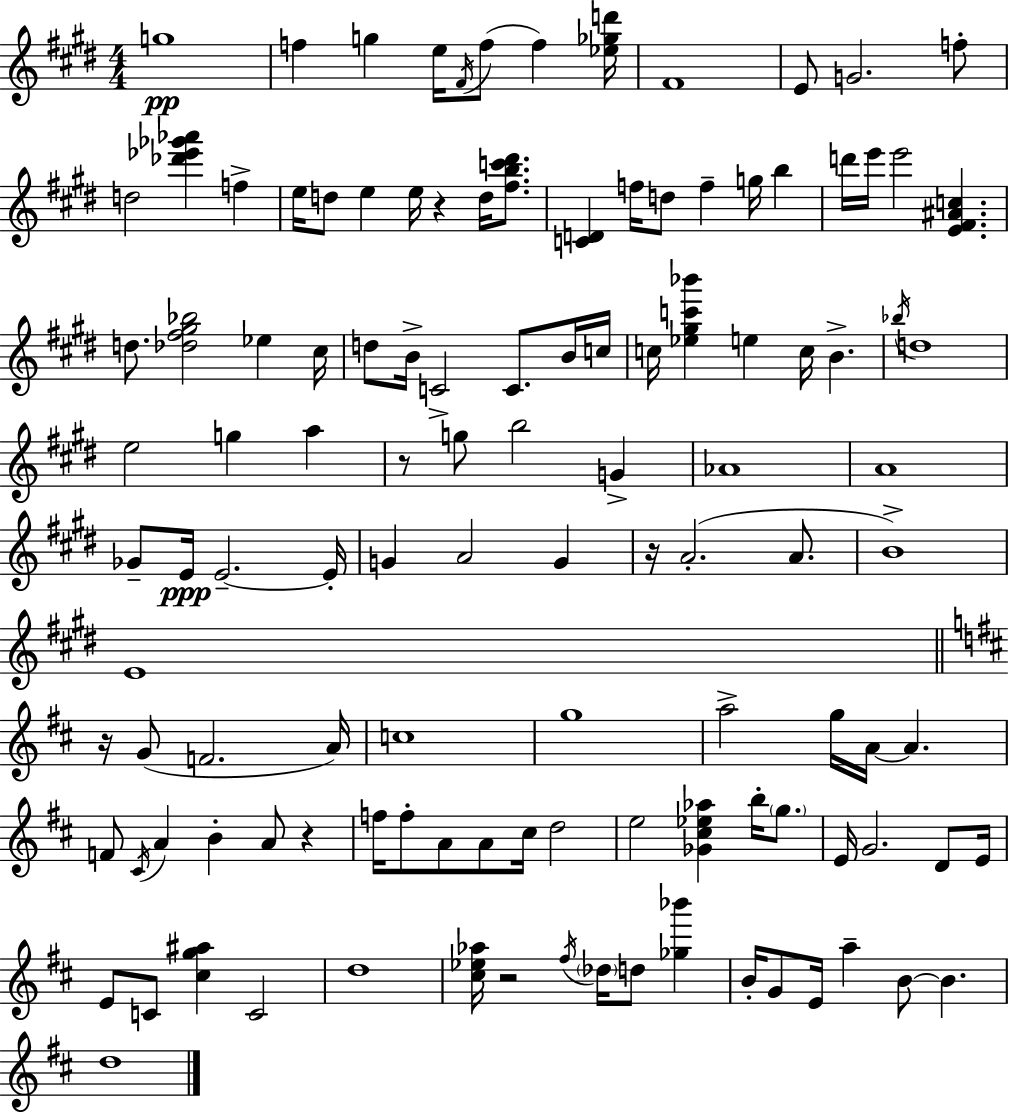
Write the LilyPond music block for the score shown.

{
  \clef treble
  \numericTimeSignature
  \time 4/4
  \key e \major
  g''1\pp | f''4 g''4 e''16 \acciaccatura { fis'16 }( f''8 f''4) <ees'' ges'' d'''>16 | fis'1 | e'8 g'2. f''8-. | \break d''2 <des''' ees''' ges''' aes'''>4 f''4-> | e''16 d''8 e''4 e''16 r4 d''16 <fis'' b'' c''' dis'''>8. | <c' d'>4 f''16 d''8 f''4-- g''16 b''4 | d'''16 e'''16 e'''2 <e' fis' ais' c''>4. | \break d''8. <des'' fis'' gis'' bes''>2 ees''4 cis''16 | d''8 b'16-> c'2-> c'8. b'16 c''16 | c''16 <ees'' gis'' c''' bes'''>4 e''4 c''16 b'4.-> | \acciaccatura { bes''16 } d''1 | \break e''2 g''4 a''4 | r8 g''8 b''2 g'4-> | aes'1 | a'1 | \break ges'8-- e'16\ppp e'2.--~ e'16-. | g'4 a'2 g'4 | r16 a'2.-.( a'8. | b'1->) | \break e'1 | \bar "||" \break \key b \minor r16 g'8( f'2. a'16) | c''1 | g''1 | a''2-> g''16 a'16~ a'4. | \break f'8 \acciaccatura { cis'16 } a'4 b'4-. a'8 r4 | f''16 f''8-. a'8 a'8 cis''16 d''2 | e''2 <ges' cis'' ees'' aes''>4 b''16-. \parenthesize g''8. | e'16 g'2. d'8 e'16 | \break e'8 c'8 <cis'' g'' ais''>4 c'2 | d''1 | <cis'' ees'' aes''>16 r2 \acciaccatura { fis''16 } \parenthesize des''16 d''8 <ges'' bes'''>4 | b'16-. g'8 e'16 a''4-- b'8~ b'4. | \break d''1 | \bar "|."
}